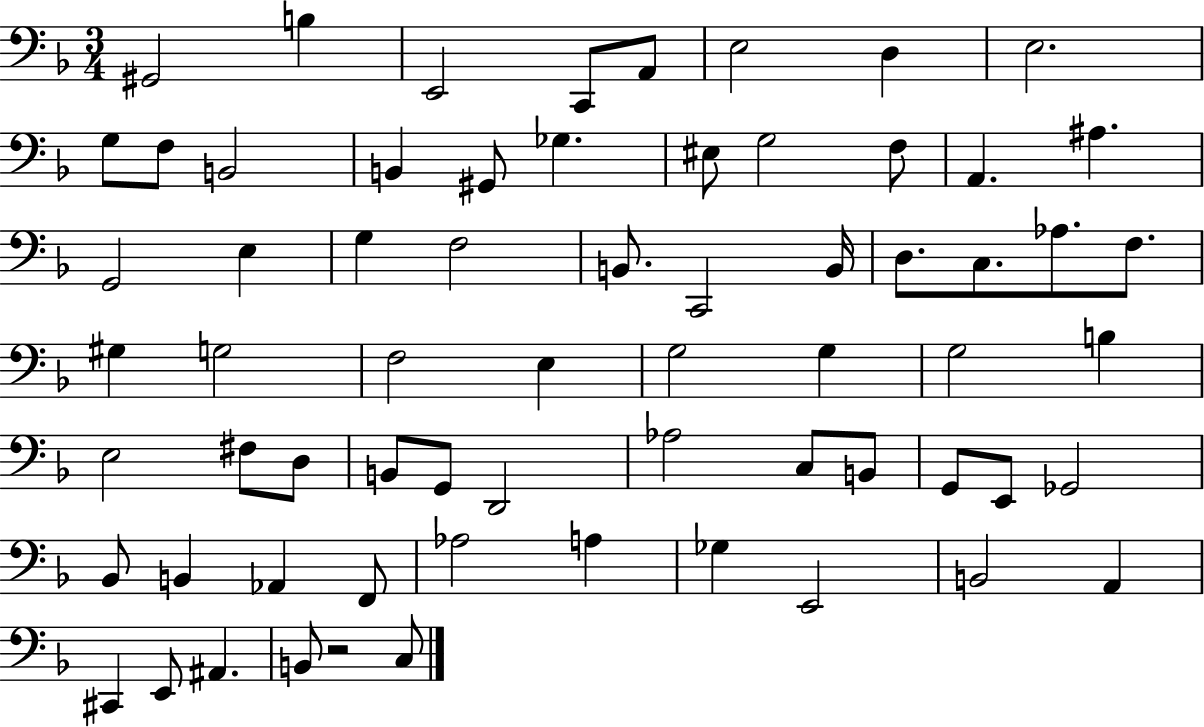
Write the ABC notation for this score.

X:1
T:
M:3/4
L:1/8
K:F clef=bass
^G,,4 =B,2 | E,,4 C,, A,, | E,4 D,2 | E,6 |
G, F, =B,,4 | =B,,2 ^G,, _G,3 | ^E, G,4 F, | A,,3 ^A,3 |
G,,4 E,2 | G,2 F,4 | =B,,3/2 C,,4 =B,,/2 | D,3/2 C,3/2 _A,3/2 F,3/2 |
^G,2 =G,4 | F,4 E,2 | G,4 G,2 | G,4 =B,2 |
E,4 ^F, D, | =B,, G,, D,,4 | _A,4 C, =B,, | G,, E,, _G,,4 |
B,, =B,,2 _A,,2 F,, | _A,4 =A,2 | _G,2 E,,4 | =B,,4 A,,2 |
^C,,2 E,, ^A,,3 | =B,, z4 C, |]